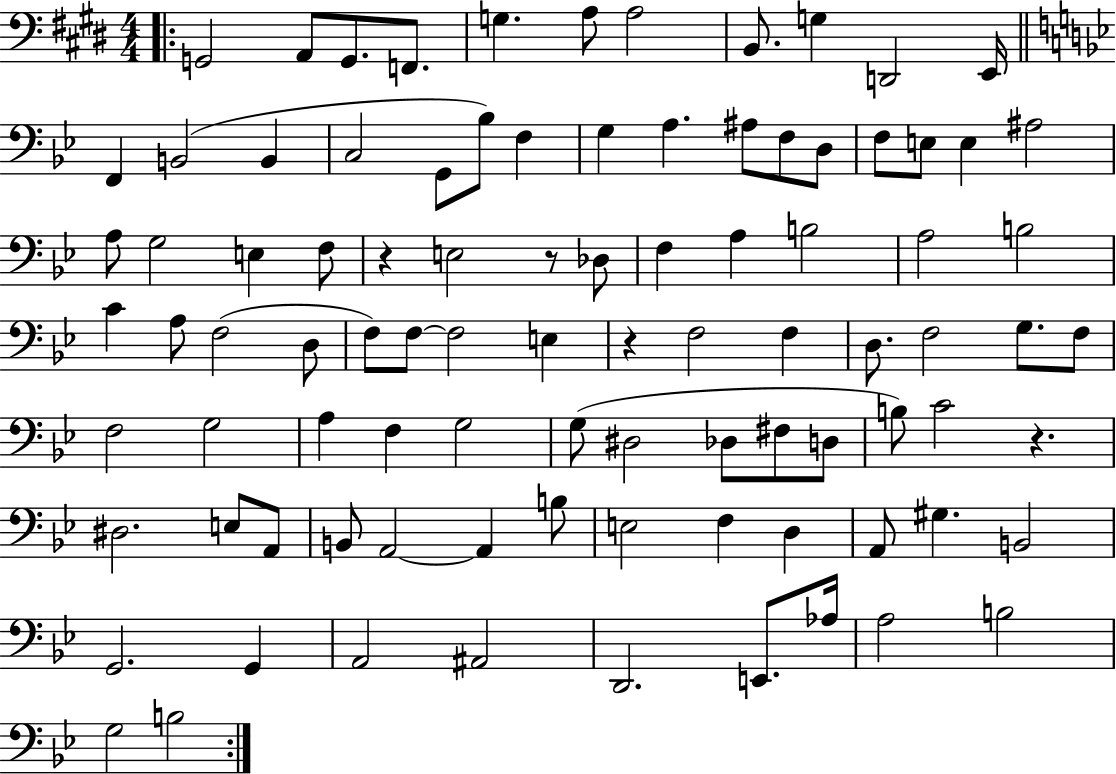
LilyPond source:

{
  \clef bass
  \numericTimeSignature
  \time 4/4
  \key e \major
  \repeat volta 2 { \bar ".|:" g,2 a,8 g,8. f,8. | g4. a8 a2 | b,8. g4 d,2 e,16 | \bar "||" \break \key bes \major f,4 b,2( b,4 | c2 g,8 bes8) f4 | g4 a4. ais8 f8 d8 | f8 e8 e4 ais2 | \break a8 g2 e4 f8 | r4 e2 r8 des8 | f4 a4 b2 | a2 b2 | \break c'4 a8 f2( d8 | f8) f8~ f2 e4 | r4 f2 f4 | d8. f2 g8. f8 | \break f2 g2 | a4 f4 g2 | g8( dis2 des8 fis8 d8 | b8) c'2 r4. | \break dis2. e8 a,8 | b,8 a,2~ a,4 b8 | e2 f4 d4 | a,8 gis4. b,2 | \break g,2. g,4 | a,2 ais,2 | d,2. e,8. aes16 | a2 b2 | \break g2 b2 | }
}